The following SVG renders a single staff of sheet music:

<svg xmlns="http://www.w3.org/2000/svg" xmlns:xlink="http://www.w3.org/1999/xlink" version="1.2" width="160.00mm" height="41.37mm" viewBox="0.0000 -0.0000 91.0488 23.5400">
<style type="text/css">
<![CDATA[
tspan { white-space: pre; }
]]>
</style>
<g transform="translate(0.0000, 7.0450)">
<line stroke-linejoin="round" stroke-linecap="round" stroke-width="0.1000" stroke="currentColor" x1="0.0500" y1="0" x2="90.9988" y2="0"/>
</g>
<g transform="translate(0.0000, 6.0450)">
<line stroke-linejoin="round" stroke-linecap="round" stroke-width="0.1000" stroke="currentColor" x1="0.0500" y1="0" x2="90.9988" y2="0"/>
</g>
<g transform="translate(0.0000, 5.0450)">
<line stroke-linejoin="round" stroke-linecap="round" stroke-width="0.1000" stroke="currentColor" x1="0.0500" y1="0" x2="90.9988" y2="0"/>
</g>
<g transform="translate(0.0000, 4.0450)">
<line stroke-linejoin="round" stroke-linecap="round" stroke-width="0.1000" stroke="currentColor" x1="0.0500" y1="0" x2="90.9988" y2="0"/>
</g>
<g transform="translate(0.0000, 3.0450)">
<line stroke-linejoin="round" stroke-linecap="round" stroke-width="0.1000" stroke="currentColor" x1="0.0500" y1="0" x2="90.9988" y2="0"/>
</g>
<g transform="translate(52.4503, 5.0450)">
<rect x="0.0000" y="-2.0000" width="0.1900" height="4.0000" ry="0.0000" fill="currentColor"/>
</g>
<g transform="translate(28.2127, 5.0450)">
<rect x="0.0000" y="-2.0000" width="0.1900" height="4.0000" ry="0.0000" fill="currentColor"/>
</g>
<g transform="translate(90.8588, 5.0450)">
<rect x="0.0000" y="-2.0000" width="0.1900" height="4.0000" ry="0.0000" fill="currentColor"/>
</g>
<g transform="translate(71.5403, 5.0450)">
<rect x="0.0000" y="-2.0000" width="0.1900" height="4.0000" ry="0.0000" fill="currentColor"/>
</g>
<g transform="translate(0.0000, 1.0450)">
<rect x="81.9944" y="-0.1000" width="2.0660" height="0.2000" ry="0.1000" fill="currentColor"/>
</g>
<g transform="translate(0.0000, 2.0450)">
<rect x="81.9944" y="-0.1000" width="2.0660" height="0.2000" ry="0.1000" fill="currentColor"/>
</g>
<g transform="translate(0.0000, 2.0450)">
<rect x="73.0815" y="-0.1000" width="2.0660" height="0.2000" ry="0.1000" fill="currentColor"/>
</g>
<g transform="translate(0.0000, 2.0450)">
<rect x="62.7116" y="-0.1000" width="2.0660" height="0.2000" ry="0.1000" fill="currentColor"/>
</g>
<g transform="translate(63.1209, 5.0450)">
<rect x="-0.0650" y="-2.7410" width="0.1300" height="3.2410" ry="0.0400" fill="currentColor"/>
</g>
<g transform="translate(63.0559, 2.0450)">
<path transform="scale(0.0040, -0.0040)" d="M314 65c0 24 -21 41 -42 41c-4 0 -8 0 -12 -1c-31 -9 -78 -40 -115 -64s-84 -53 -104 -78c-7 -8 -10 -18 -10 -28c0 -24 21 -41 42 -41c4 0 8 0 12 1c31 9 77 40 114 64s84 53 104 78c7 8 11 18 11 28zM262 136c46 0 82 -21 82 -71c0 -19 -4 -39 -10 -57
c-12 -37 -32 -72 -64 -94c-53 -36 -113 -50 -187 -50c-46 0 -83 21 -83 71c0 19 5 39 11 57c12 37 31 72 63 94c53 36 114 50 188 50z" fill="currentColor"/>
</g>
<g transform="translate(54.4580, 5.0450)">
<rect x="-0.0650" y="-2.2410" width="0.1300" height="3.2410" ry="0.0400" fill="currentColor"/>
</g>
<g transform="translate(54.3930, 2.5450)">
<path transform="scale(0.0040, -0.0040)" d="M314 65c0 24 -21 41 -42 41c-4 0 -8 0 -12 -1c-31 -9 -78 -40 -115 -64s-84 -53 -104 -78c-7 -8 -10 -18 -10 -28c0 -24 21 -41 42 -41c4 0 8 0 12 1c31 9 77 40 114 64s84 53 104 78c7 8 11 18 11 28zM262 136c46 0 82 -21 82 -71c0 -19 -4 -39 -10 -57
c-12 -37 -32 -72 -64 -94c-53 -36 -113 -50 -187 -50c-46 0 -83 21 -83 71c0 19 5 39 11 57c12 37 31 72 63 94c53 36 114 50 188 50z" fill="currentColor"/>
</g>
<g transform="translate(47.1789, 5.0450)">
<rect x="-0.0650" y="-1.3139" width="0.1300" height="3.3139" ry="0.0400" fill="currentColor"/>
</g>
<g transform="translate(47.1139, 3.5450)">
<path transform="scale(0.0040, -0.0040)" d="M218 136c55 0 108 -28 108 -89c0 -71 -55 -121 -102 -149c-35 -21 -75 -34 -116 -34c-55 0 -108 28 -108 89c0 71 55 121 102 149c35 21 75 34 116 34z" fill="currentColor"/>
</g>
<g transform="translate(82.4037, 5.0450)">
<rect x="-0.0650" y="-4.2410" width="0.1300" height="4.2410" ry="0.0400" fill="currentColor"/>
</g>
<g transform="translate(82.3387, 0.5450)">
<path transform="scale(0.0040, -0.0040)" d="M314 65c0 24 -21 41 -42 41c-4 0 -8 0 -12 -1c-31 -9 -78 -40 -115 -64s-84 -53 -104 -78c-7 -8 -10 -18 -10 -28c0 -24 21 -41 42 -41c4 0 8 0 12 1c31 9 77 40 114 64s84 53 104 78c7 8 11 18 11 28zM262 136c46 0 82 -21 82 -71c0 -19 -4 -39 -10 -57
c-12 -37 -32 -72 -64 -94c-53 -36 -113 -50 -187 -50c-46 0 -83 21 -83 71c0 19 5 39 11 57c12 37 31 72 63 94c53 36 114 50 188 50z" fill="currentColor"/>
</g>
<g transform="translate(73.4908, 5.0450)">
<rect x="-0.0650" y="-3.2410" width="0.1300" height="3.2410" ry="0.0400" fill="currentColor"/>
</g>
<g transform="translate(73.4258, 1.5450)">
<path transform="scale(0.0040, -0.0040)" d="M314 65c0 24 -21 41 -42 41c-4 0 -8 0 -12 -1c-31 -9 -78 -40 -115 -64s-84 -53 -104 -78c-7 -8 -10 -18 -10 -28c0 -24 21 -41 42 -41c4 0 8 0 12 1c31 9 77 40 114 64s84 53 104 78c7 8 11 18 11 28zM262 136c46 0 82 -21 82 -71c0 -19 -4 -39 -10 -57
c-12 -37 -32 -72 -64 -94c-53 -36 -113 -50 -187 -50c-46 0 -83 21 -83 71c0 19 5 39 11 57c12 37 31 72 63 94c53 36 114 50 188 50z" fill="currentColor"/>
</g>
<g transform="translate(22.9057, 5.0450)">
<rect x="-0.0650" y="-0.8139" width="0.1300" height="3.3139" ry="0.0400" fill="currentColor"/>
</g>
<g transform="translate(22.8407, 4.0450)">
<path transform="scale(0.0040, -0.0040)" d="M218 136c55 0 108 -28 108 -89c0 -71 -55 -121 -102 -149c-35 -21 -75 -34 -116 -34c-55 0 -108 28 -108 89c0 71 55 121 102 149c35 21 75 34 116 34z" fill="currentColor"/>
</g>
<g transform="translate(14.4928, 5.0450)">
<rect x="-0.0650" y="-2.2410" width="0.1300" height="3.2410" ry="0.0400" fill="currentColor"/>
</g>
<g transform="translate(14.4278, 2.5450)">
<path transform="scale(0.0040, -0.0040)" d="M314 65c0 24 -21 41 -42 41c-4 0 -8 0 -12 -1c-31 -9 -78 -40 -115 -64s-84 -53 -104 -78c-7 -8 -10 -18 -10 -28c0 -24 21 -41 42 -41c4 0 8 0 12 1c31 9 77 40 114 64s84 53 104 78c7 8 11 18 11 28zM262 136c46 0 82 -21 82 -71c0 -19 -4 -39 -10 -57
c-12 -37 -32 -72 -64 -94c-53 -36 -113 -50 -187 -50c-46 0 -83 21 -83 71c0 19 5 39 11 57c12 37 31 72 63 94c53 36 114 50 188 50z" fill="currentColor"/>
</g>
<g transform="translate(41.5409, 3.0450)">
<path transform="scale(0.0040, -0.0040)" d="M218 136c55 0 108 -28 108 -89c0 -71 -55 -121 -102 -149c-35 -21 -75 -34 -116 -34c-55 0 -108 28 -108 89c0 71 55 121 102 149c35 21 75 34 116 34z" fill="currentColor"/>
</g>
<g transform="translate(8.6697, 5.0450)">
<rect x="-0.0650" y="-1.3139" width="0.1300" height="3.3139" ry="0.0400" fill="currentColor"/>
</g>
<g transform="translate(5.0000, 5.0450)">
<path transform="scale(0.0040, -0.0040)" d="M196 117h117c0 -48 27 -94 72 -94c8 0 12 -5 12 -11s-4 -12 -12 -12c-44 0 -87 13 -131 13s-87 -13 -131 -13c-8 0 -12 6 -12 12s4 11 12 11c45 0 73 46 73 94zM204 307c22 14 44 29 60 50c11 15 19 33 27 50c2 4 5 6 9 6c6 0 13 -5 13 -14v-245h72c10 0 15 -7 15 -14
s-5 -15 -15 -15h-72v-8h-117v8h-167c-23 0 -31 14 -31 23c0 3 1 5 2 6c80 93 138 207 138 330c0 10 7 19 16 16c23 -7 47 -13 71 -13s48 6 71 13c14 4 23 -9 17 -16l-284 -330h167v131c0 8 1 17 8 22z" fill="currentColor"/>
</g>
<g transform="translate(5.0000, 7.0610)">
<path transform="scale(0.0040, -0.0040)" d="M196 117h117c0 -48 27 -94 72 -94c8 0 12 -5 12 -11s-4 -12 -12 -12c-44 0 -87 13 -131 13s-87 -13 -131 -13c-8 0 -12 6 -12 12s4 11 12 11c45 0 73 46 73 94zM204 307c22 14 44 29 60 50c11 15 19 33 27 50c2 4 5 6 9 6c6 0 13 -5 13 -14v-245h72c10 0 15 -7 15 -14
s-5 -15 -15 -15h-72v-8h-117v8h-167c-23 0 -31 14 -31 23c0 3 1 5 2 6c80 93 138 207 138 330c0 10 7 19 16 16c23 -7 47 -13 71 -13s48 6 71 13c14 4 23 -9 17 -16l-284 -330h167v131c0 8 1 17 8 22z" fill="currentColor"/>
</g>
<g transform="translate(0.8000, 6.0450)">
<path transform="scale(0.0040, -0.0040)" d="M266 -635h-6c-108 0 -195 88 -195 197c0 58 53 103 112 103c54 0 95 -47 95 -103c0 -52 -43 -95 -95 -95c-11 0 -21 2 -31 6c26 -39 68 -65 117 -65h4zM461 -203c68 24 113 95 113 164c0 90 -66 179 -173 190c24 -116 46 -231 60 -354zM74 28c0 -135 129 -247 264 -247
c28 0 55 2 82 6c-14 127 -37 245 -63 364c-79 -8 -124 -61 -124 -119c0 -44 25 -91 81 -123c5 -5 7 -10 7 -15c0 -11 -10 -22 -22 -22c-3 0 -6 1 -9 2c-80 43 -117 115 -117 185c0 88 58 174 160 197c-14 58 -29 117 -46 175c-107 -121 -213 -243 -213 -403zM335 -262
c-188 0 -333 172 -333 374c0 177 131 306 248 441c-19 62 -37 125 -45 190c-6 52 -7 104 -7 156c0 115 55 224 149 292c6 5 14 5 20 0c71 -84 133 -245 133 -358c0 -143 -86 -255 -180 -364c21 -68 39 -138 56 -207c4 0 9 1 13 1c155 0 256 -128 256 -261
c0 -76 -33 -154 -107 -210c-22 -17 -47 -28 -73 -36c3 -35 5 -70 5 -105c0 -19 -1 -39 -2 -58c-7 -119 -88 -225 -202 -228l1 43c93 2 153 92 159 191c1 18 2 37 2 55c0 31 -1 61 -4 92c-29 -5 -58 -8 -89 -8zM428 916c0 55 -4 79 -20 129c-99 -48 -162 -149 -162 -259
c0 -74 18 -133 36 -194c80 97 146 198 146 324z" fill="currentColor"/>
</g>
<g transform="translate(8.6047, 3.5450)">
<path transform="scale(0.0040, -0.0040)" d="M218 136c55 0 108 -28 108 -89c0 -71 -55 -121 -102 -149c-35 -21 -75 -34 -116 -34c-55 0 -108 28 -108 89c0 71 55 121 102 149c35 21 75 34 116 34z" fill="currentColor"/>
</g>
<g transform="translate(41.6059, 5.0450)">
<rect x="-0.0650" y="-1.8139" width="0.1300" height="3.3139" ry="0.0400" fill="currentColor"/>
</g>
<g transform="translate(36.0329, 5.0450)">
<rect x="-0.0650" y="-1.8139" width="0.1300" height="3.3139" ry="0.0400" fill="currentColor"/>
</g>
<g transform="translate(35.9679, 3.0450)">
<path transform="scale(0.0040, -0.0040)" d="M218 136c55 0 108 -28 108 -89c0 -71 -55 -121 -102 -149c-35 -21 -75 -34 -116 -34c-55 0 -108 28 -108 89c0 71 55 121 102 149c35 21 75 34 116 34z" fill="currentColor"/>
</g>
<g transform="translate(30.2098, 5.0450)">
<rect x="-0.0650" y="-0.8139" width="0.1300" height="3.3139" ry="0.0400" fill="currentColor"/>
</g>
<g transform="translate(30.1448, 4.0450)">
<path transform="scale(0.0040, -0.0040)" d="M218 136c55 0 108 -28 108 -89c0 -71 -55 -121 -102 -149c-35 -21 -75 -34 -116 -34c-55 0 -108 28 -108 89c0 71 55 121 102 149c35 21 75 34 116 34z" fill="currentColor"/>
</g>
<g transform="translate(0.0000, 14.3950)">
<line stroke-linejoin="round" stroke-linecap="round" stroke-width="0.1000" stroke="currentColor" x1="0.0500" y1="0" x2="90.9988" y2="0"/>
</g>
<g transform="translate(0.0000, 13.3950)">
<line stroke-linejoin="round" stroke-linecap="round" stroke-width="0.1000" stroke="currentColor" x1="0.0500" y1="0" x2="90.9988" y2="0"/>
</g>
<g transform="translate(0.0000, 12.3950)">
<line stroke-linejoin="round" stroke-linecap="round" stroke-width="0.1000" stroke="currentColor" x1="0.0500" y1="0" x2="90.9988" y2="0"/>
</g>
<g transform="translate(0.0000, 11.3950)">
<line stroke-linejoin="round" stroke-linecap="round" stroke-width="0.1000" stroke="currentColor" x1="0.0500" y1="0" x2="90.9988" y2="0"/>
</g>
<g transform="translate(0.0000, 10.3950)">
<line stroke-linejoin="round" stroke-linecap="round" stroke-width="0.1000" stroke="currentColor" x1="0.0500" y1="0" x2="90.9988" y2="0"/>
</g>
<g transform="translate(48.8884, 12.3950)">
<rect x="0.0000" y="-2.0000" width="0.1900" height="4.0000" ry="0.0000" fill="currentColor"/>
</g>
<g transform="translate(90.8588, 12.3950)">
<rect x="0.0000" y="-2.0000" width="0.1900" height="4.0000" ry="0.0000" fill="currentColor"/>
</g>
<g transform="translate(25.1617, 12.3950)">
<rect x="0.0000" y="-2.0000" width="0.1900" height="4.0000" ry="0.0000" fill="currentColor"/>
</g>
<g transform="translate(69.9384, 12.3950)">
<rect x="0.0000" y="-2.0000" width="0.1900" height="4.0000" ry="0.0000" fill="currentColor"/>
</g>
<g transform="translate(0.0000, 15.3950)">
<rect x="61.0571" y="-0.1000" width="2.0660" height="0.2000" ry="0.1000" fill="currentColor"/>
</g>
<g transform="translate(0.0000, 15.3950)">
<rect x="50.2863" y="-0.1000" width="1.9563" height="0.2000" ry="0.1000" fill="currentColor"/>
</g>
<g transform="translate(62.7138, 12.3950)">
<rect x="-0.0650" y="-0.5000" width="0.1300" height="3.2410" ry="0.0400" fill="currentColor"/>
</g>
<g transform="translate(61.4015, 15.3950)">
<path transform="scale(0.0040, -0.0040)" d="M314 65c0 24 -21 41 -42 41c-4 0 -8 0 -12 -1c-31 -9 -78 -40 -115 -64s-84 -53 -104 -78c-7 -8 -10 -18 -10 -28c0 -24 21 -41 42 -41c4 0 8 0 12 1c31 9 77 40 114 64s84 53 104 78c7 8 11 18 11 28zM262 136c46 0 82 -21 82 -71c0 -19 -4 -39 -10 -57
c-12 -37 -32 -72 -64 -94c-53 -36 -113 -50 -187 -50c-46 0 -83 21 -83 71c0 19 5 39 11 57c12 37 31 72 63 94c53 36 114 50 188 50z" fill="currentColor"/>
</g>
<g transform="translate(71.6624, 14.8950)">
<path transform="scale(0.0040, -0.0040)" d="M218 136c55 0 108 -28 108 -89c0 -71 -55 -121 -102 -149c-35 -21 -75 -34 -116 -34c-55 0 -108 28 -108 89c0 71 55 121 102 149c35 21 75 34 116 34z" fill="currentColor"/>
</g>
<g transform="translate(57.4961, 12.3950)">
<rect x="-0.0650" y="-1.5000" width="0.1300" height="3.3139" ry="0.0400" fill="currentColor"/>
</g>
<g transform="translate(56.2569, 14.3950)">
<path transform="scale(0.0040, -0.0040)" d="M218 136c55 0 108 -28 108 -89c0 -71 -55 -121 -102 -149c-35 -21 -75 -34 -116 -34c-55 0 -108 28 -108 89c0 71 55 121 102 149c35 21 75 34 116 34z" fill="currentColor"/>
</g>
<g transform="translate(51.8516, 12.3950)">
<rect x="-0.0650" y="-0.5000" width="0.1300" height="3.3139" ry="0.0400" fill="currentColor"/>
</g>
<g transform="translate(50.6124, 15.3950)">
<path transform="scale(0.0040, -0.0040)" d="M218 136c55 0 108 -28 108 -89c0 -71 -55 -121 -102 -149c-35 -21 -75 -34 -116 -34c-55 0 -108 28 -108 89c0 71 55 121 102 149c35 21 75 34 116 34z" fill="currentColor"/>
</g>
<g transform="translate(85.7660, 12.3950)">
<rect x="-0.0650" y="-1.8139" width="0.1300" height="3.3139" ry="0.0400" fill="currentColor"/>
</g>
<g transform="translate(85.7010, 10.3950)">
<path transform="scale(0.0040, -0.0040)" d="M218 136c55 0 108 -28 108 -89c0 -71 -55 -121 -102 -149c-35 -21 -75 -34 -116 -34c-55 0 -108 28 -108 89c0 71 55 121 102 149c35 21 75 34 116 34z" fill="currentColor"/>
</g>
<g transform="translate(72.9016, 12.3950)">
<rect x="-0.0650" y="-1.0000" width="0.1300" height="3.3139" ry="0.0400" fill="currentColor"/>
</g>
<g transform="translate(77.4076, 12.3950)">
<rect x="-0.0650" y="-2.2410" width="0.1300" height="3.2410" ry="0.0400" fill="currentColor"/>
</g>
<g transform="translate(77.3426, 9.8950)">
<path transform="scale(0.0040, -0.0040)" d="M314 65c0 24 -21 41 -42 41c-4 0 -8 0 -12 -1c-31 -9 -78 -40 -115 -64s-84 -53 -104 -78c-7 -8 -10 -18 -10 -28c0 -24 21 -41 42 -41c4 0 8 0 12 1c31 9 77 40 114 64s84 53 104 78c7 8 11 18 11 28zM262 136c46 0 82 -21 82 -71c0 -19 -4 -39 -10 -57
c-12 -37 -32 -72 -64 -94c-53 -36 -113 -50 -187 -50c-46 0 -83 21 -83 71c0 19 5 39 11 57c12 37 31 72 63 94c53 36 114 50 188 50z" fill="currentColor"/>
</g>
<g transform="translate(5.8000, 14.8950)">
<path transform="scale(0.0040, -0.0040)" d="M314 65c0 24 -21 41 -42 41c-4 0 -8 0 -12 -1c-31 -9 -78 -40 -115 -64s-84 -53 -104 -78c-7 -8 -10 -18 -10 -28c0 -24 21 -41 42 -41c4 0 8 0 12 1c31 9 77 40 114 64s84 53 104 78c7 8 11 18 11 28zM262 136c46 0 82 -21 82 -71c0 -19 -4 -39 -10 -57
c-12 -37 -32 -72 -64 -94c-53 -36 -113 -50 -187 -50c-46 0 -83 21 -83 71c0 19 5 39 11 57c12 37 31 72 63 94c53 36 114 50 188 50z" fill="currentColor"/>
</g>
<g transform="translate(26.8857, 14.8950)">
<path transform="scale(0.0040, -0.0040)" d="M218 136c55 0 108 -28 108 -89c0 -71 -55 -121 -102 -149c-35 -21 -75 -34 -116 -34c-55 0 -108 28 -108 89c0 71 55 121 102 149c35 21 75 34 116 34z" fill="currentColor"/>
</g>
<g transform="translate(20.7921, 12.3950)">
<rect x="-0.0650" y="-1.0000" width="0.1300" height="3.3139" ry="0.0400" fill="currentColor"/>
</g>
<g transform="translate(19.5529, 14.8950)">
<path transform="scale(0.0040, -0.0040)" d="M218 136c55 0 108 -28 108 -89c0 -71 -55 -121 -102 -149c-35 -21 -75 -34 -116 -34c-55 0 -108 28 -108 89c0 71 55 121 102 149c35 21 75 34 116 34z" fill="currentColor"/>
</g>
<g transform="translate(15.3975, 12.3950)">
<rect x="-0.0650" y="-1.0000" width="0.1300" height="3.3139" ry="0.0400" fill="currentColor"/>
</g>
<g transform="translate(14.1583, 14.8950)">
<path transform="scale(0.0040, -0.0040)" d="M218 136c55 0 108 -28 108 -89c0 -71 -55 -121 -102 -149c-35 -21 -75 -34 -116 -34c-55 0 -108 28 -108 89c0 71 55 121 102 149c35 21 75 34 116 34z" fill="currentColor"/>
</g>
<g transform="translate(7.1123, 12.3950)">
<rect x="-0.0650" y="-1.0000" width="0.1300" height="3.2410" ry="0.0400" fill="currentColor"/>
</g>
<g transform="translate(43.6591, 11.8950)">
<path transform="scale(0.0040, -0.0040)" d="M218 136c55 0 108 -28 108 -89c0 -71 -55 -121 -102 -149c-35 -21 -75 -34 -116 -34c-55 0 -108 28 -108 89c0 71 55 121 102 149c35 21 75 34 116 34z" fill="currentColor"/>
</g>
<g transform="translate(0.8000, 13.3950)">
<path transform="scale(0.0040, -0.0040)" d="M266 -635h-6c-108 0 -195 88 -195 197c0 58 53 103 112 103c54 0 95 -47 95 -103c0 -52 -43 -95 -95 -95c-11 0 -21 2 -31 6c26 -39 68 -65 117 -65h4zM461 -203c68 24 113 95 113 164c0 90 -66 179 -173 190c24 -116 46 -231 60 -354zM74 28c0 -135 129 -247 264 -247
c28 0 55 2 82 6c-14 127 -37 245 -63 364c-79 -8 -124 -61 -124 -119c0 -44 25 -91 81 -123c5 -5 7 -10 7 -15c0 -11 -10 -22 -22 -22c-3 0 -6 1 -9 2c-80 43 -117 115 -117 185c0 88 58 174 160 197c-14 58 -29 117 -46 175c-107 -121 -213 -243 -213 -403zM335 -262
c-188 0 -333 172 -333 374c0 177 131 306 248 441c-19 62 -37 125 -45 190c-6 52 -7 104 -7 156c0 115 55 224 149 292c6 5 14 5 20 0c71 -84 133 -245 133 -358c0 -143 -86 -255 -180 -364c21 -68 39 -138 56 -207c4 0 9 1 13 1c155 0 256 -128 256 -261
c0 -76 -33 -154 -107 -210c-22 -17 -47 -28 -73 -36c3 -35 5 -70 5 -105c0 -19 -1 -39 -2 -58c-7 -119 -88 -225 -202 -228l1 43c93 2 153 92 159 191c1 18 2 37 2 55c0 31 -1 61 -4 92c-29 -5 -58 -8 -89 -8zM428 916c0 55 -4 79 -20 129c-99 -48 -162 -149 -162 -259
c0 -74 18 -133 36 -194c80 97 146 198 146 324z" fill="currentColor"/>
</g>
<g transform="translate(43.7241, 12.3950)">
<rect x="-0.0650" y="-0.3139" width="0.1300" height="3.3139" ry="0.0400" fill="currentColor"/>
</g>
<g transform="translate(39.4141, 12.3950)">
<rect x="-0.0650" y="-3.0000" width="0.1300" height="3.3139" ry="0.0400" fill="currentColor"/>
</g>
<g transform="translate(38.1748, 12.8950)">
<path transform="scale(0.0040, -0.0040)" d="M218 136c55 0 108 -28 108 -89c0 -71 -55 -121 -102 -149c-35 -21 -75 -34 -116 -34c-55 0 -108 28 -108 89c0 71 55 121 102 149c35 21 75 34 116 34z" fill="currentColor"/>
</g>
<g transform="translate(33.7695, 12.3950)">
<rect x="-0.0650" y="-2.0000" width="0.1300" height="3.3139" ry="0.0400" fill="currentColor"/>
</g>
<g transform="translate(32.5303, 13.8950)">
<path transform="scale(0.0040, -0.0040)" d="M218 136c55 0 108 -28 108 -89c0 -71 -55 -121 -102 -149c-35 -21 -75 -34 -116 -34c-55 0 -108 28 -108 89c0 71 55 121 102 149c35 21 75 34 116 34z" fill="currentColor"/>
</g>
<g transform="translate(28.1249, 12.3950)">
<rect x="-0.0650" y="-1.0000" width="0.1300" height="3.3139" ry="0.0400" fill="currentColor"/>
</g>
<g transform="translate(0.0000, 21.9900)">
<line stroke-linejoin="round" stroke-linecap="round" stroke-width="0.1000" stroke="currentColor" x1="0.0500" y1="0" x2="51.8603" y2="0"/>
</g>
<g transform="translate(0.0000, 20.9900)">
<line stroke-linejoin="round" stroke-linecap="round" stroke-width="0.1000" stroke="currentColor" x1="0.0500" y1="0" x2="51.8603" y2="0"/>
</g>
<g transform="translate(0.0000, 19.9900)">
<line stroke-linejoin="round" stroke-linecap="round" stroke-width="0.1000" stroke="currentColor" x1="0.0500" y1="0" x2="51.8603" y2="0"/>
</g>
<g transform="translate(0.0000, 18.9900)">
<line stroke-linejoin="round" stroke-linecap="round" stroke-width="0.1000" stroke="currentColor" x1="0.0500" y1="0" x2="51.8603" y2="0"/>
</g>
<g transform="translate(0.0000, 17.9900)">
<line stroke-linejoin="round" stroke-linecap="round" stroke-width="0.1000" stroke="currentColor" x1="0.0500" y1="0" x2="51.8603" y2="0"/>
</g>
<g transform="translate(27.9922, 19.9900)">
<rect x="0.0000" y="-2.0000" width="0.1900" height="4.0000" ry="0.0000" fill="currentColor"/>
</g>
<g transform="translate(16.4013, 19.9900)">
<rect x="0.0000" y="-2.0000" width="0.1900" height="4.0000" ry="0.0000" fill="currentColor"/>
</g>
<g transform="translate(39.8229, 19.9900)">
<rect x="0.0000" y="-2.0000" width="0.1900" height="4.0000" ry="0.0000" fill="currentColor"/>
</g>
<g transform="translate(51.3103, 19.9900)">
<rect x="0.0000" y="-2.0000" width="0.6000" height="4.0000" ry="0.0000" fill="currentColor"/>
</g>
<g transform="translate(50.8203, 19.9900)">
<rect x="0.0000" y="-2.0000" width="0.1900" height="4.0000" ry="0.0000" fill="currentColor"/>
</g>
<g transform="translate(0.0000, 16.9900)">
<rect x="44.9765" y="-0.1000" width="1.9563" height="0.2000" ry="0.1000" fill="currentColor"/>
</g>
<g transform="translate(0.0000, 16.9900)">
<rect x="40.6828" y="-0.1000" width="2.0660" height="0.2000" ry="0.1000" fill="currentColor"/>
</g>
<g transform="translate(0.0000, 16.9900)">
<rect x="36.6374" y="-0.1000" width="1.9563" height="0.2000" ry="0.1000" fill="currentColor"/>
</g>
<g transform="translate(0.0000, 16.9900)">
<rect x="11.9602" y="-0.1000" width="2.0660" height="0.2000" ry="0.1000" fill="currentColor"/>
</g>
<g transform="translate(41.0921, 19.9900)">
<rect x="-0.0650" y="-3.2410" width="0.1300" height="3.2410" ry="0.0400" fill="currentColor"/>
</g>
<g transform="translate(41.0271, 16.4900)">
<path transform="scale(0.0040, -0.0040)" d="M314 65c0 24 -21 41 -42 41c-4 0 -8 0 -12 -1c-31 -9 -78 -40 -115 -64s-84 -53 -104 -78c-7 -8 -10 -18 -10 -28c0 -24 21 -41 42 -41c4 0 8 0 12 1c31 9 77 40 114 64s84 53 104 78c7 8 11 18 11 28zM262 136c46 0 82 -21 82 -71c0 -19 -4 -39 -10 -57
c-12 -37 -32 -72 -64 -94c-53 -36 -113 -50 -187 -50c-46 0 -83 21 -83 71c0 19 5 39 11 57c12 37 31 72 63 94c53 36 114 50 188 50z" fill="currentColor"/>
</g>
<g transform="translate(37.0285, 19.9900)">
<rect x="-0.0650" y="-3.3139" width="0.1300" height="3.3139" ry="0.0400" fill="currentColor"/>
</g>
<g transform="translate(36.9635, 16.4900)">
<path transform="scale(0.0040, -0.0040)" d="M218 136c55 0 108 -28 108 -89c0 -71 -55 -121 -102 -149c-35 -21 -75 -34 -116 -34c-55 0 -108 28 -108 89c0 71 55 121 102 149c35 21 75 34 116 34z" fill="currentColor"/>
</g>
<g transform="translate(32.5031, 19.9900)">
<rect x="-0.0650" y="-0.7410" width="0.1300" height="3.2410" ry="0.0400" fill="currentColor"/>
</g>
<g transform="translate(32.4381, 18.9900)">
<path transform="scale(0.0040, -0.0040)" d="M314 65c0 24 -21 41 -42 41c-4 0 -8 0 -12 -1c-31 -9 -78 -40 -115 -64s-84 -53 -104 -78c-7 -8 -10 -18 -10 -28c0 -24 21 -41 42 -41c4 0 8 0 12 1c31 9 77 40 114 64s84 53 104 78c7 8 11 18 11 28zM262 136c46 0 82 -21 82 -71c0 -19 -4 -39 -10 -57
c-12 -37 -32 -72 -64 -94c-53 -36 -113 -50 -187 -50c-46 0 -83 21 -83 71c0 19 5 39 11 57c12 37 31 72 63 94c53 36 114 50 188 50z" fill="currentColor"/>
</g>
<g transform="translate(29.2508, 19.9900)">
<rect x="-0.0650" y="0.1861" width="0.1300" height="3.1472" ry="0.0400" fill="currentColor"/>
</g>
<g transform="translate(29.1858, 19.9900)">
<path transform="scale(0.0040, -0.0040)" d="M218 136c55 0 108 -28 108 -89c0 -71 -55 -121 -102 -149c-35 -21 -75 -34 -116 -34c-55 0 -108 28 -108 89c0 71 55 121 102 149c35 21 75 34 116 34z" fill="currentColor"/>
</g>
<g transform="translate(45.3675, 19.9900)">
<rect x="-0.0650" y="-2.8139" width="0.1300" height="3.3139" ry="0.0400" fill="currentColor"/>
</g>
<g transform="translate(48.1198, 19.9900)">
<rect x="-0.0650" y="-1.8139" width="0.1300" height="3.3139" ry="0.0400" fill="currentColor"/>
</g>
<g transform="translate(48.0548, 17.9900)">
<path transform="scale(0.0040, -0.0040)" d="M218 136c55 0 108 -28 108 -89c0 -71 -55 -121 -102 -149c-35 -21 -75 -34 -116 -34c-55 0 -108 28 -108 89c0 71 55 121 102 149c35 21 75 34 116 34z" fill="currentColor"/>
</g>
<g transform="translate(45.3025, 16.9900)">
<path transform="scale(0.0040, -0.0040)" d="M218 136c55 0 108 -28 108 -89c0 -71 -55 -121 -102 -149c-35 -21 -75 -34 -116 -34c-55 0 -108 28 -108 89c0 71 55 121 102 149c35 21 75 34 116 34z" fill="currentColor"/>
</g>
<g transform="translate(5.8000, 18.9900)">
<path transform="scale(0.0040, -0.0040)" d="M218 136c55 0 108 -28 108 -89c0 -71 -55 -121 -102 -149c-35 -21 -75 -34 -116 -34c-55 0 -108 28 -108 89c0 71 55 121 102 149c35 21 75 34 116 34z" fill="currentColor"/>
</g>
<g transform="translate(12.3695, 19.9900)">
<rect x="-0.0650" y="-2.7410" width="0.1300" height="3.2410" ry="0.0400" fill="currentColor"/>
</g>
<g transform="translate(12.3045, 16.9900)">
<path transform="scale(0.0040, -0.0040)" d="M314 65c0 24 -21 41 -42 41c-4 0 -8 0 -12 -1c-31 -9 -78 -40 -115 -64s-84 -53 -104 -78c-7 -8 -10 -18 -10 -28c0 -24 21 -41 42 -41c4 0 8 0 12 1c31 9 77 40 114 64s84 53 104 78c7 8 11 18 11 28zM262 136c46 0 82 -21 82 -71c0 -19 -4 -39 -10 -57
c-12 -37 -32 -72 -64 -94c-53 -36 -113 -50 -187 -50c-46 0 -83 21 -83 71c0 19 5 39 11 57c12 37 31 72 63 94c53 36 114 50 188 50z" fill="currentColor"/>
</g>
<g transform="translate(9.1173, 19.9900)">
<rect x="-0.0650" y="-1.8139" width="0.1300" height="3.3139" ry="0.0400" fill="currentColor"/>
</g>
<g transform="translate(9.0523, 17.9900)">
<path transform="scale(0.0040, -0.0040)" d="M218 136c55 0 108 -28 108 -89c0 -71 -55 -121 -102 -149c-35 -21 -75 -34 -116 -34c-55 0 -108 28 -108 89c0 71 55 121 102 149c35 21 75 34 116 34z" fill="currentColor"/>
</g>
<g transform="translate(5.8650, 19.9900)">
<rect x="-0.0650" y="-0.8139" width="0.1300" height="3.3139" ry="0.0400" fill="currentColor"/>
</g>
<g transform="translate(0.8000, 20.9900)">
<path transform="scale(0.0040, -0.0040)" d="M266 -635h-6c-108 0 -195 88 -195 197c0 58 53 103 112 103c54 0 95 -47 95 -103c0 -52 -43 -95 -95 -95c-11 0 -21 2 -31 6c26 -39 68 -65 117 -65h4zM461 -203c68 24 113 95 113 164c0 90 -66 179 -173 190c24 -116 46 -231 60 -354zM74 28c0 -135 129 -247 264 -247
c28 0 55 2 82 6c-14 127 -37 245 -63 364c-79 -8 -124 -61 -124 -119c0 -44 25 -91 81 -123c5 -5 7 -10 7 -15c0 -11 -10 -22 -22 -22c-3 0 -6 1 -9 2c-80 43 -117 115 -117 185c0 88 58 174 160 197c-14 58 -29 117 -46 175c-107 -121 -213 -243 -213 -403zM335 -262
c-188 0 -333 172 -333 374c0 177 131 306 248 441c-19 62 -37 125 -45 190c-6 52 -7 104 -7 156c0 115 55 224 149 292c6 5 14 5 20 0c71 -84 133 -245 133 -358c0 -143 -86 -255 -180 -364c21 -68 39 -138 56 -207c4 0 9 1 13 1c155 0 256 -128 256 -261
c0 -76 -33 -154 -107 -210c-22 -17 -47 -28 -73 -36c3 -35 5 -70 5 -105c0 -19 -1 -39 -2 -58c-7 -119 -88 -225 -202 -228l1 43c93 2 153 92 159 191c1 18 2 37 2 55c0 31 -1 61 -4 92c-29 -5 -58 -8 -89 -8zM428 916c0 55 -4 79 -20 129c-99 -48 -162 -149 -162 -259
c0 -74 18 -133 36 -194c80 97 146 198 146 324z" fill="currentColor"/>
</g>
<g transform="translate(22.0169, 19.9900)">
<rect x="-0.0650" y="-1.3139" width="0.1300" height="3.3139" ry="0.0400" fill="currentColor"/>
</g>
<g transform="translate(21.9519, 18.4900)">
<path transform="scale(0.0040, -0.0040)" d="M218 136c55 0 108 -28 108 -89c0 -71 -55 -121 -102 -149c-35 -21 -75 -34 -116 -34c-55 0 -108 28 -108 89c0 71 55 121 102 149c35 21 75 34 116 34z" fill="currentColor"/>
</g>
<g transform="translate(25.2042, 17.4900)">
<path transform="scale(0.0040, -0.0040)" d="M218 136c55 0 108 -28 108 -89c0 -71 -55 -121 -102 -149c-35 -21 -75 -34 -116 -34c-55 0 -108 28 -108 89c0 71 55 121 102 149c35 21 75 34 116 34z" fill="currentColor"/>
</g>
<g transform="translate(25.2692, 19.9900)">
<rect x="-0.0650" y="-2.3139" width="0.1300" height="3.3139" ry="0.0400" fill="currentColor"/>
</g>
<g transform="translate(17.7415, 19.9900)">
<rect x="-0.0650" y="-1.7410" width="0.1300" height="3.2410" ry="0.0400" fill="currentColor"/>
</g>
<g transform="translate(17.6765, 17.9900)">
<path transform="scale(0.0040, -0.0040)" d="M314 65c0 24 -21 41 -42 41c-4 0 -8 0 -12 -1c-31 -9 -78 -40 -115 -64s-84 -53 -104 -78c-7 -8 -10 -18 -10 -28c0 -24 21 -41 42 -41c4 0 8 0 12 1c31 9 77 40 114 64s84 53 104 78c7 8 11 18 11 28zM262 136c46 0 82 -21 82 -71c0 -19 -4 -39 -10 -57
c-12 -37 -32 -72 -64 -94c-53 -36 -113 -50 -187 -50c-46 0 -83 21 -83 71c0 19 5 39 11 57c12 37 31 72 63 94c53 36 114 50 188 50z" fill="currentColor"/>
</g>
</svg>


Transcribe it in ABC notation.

X:1
T:
M:4/4
L:1/8
K:C
e2 g4 d2 | d2 f2 f2 e2 | g4 a4 | b4 d'4 |
D4 D2 D2 | D2 F2 A2 c2 | C2 E2 C4 | D2 g4 f2 |
d2 f2 a4 | f4 e2 g2 | B2 d4 b2 | b4 a2 f2 |]